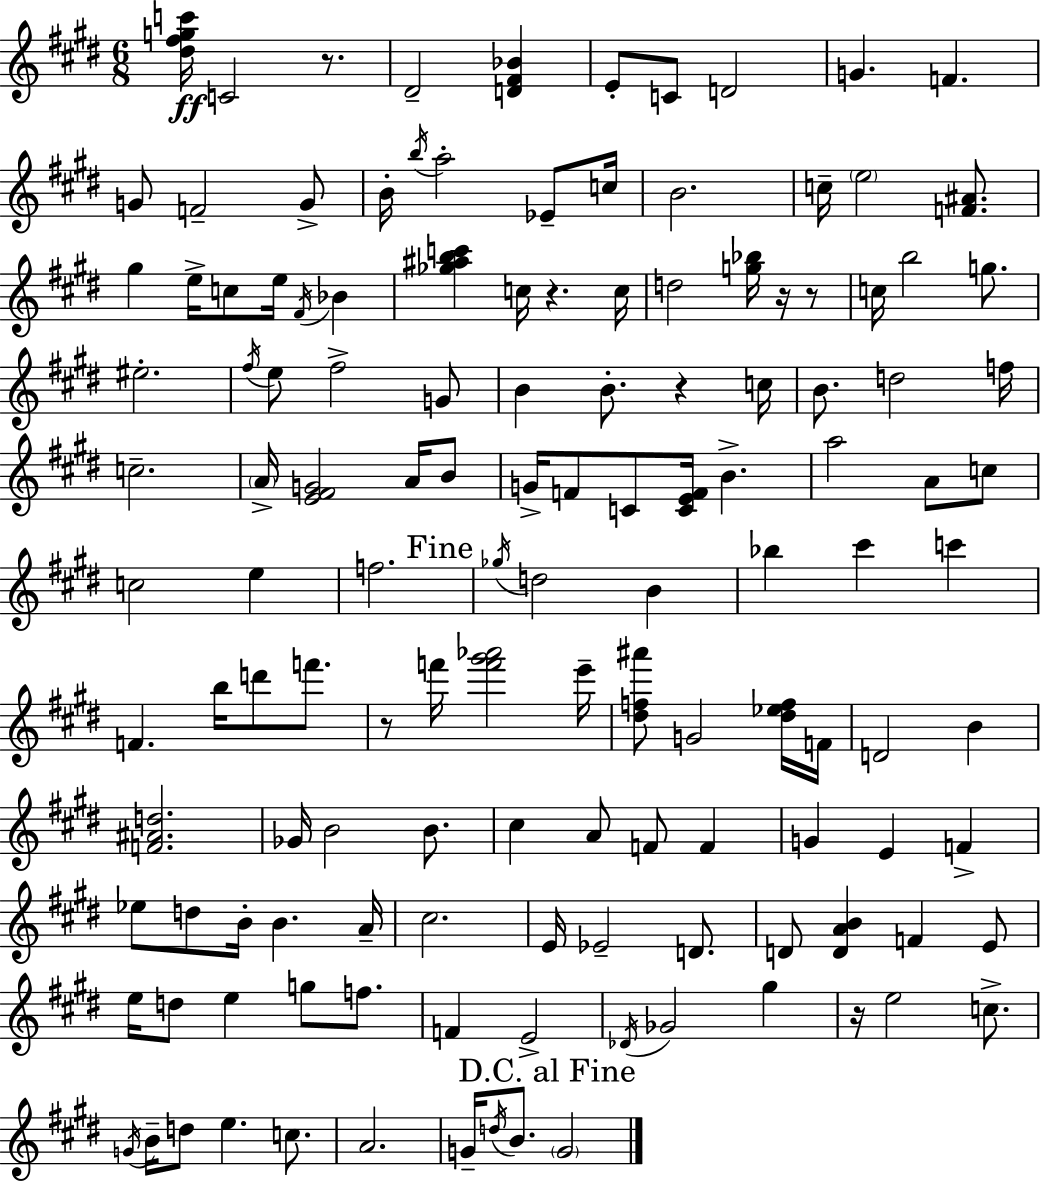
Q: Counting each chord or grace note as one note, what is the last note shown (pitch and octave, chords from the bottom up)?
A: G4